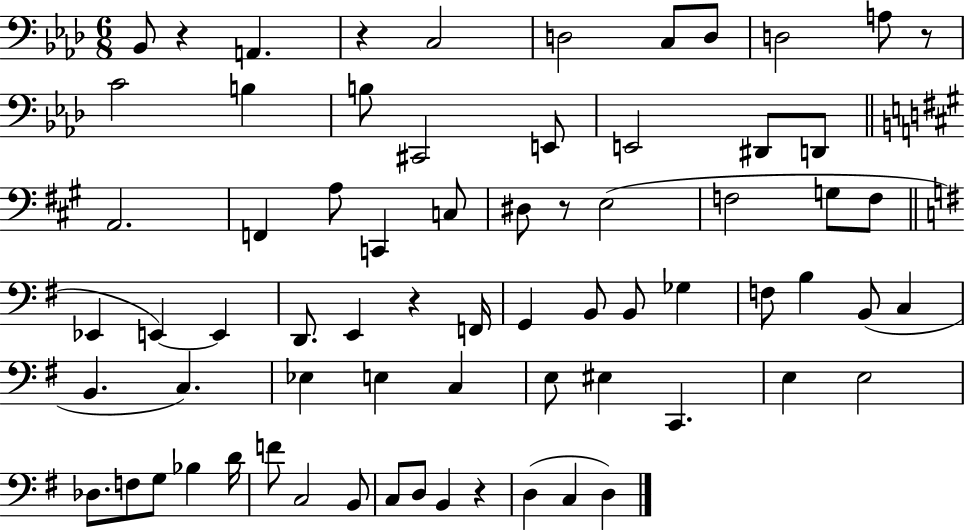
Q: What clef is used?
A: bass